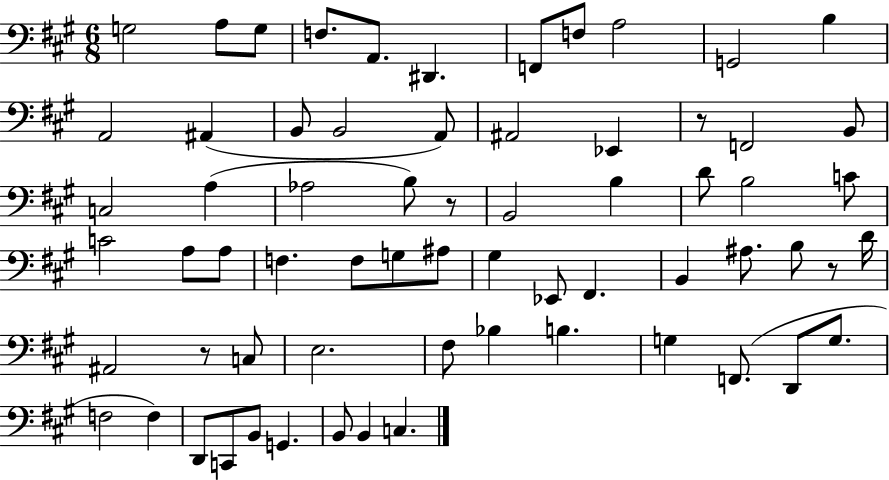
G3/h A3/e G3/e F3/e. A2/e. D#2/q. F2/e F3/e A3/h G2/h B3/q A2/h A#2/q B2/e B2/h A2/e A#2/h Eb2/q R/e F2/h B2/e C3/h A3/q Ab3/h B3/e R/e B2/h B3/q D4/e B3/h C4/e C4/h A3/e A3/e F3/q. F3/e G3/e A#3/e G#3/q Eb2/e F#2/q. B2/q A#3/e. B3/e R/e D4/s A#2/h R/e C3/e E3/h. F#3/e Bb3/q B3/q. G3/q F2/e. D2/e G3/e. F3/h F3/q D2/e C2/e B2/e G2/q. B2/e B2/q C3/q.